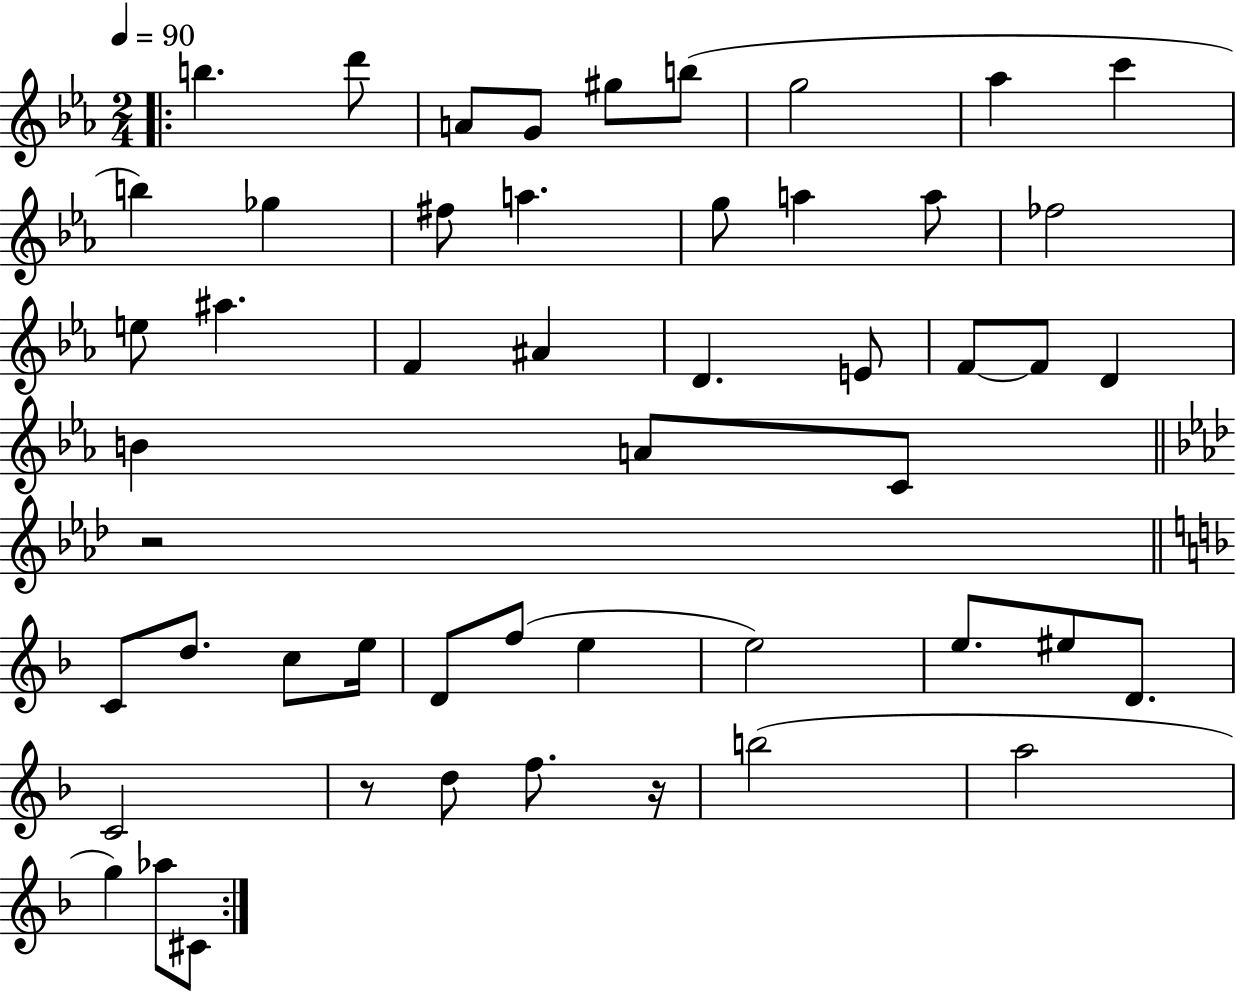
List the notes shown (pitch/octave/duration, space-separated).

B5/q. D6/e A4/e G4/e G#5/e B5/e G5/h Ab5/q C6/q B5/q Gb5/q F#5/e A5/q. G5/e A5/q A5/e Fb5/h E5/e A#5/q. F4/q A#4/q D4/q. E4/e F4/e F4/e D4/q B4/q A4/e C4/e R/h C4/e D5/e. C5/e E5/s D4/e F5/e E5/q E5/h E5/e. E#5/e D4/e. C4/h R/e D5/e F5/e. R/s B5/h A5/h G5/q Ab5/e C#4/e